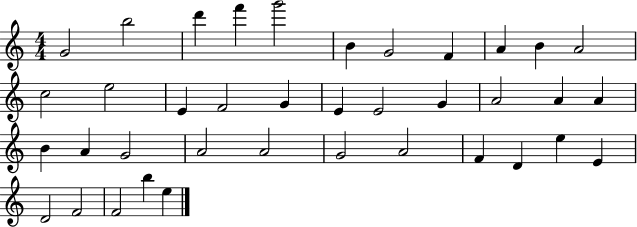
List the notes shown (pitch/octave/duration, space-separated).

G4/h B5/h D6/q F6/q G6/h B4/q G4/h F4/q A4/q B4/q A4/h C5/h E5/h E4/q F4/h G4/q E4/q E4/h G4/q A4/h A4/q A4/q B4/q A4/q G4/h A4/h A4/h G4/h A4/h F4/q D4/q E5/q E4/q D4/h F4/h F4/h B5/q E5/q